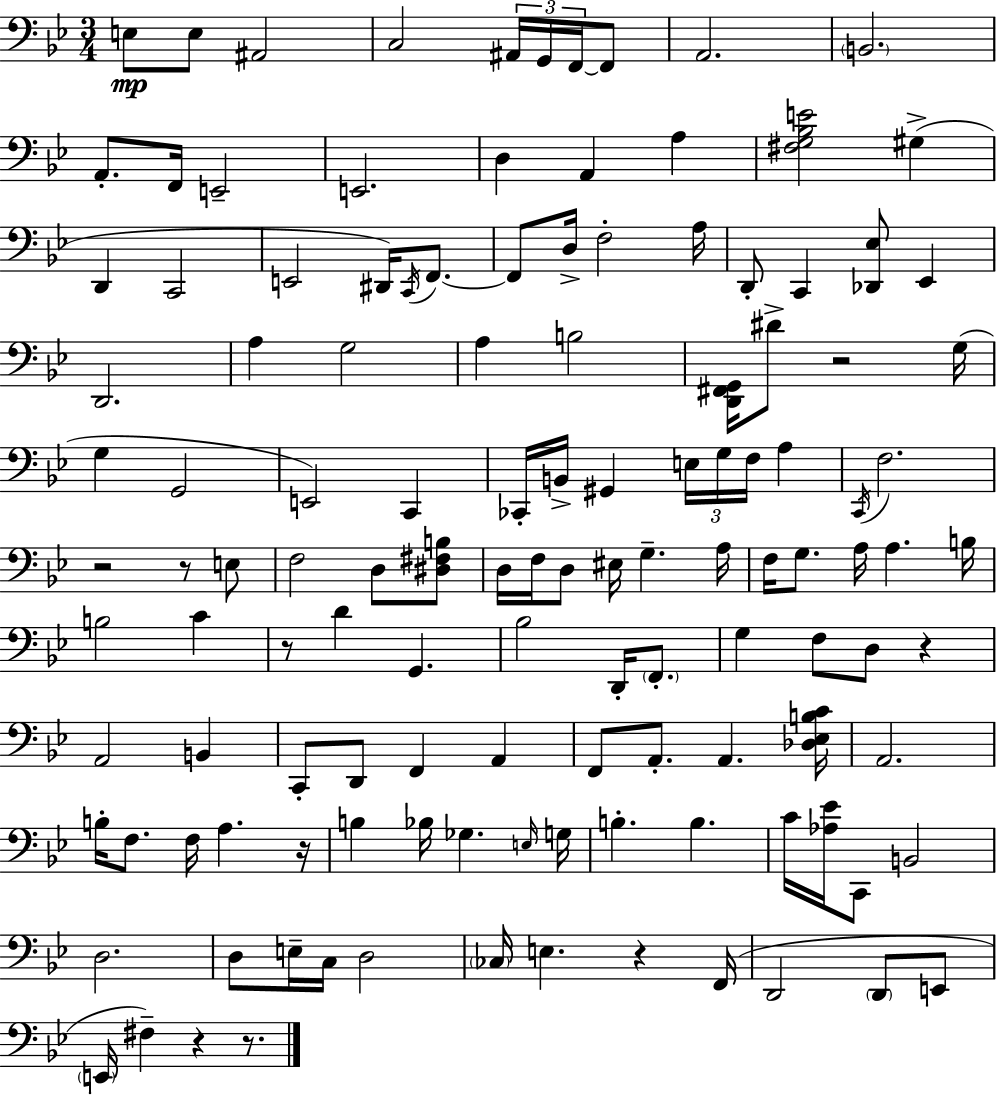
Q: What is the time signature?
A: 3/4